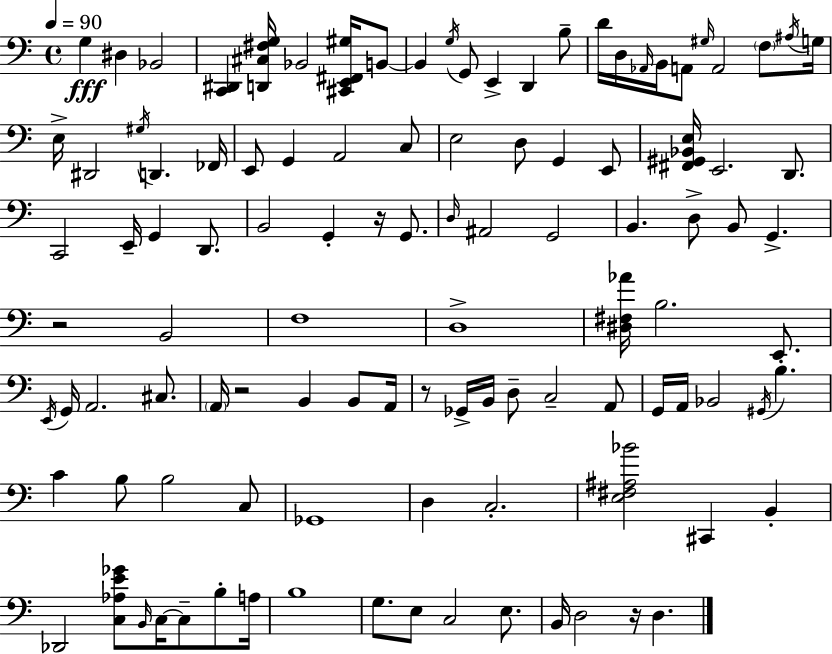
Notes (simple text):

G3/q D#3/q Bb2/h [C2,D#2]/q [D2,C#3,F#3,G3]/s Bb2/h [C#2,E2,F#2,G#3]/s B2/e B2/q {G3/s} G2/e E2/q D2/q B3/e D4/s D3/s {Ab2/s} B2/s A2/e {G#3/s} A2/h F3/e {A#3/s} G3/s E3/s D#2/h {G#3/s} D2/q. Fb2/s E2/e G2/q A2/h C3/e E3/h D3/e G2/q E2/e [F#2,G#2,Bb2,E3]/s E2/h. D2/e. C2/h E2/s G2/q D2/e. B2/h G2/q R/s G2/e. {D3/s} A#2/h G2/h B2/q. D3/e B2/e G2/q. R/h B2/h F3/w D3/w [D#3,F#3,Ab4]/s B3/h. E2/e. {E2/s} G2/s A2/h. C#3/e. A2/s R/h B2/q B2/e A2/s R/e Gb2/s B2/s D3/e C3/h A2/e G2/s A2/s Bb2/h {G#2/s} B3/q. C4/q B3/e B3/h C3/e Gb2/w D3/q C3/h. [E3,F#3,A#3,Bb4]/h C#2/q B2/q Db2/h [C3,Ab3,E4,Gb4]/e {B2/s} C3/s C3/e B3/e A3/s B3/w G3/e. E3/e C3/h E3/e. B2/s D3/h R/s D3/q.